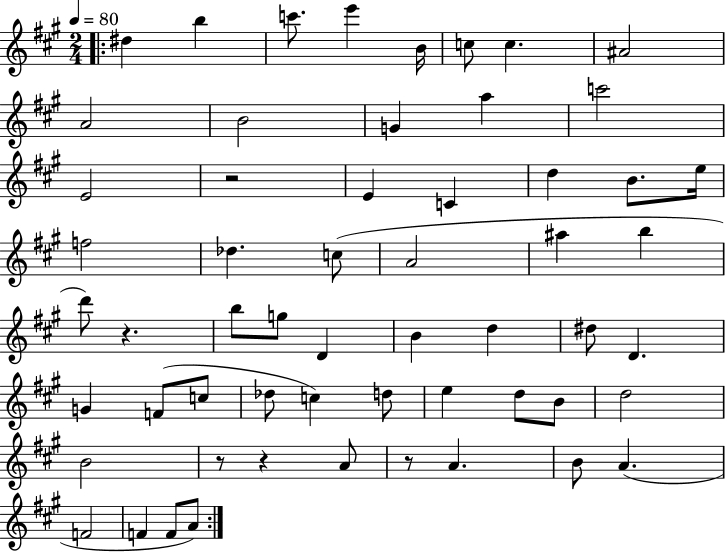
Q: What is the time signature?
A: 2/4